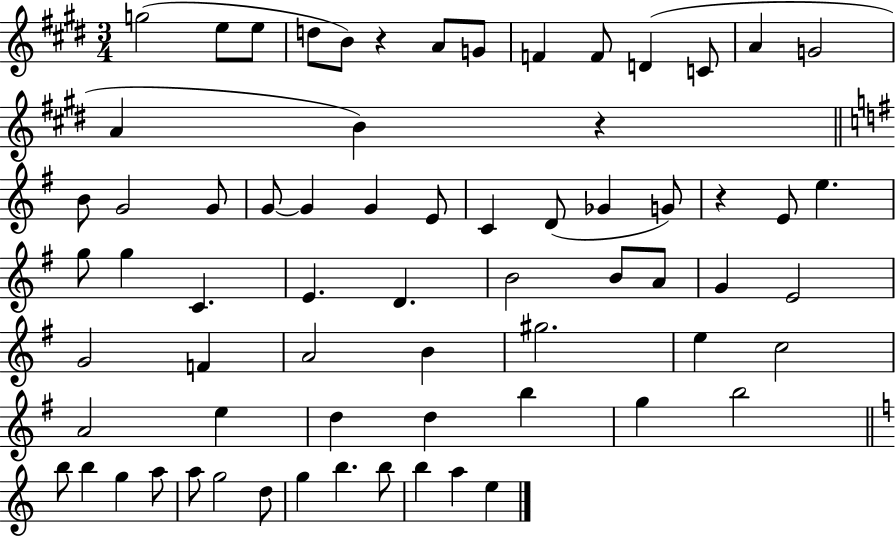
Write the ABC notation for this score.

X:1
T:
M:3/4
L:1/8
K:E
(=g4 e e | =d B) z2 A =G | =F2 =F (=D2 =C | A2 =G4 |
A2 B2) z2 ||
K:G
B G4 G | G- G2 G2 E | C2 (D _G2 =G) | z2 E e3 |
g g2 C3 | E3 D3 | B4 B A | G2 E4 |
G4 =F2 | A4 B2 | ^g6 | e2 c4 |
A4 e2 | d2 d2 b2 | g2 b4 ||
K:Am
b b2 g2 a | a g4 d | g2 b3 b | b2 a2 e2 |]